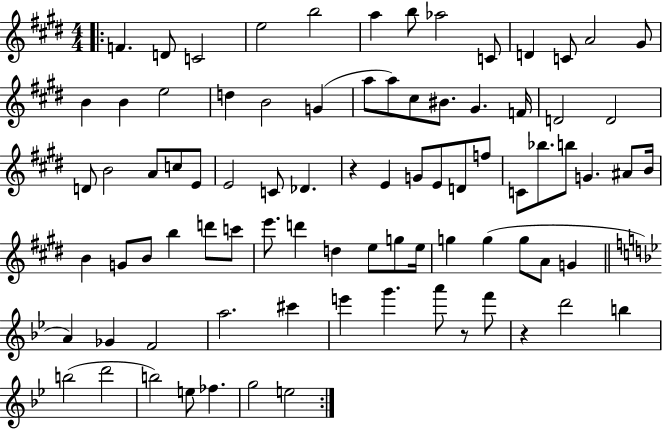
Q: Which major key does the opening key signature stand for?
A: E major